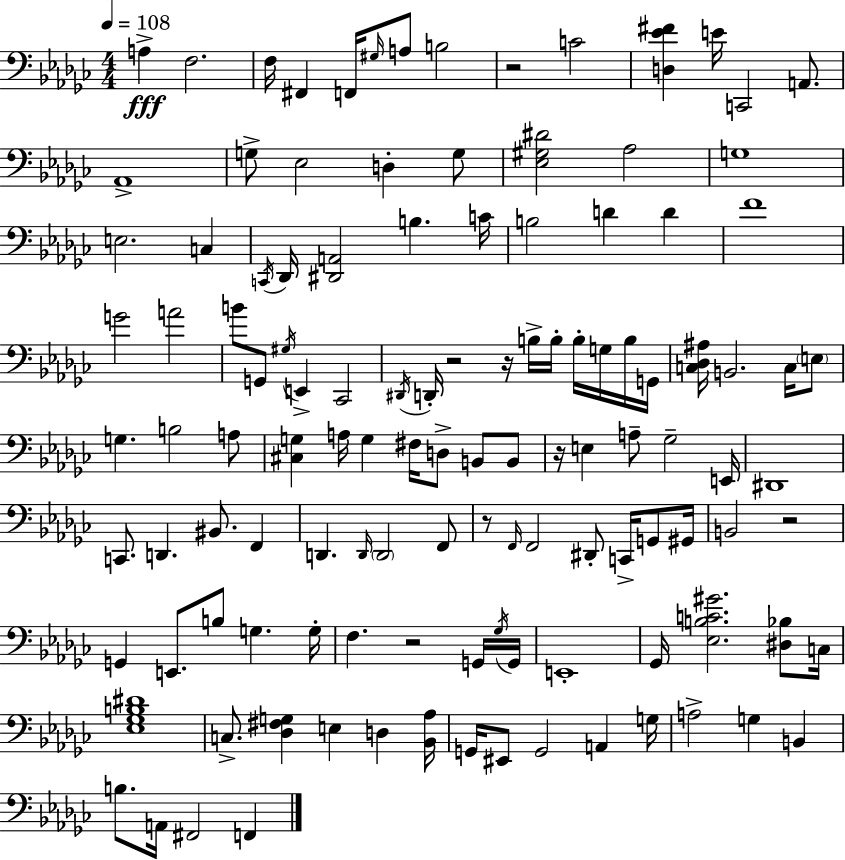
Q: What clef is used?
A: bass